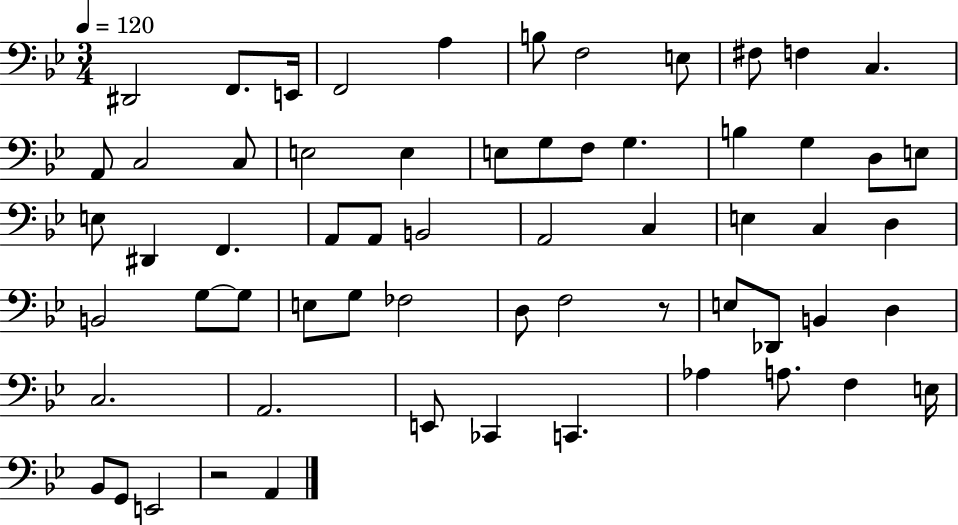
{
  \clef bass
  \numericTimeSignature
  \time 3/4
  \key bes \major
  \tempo 4 = 120
  dis,2 f,8. e,16 | f,2 a4 | b8 f2 e8 | fis8 f4 c4. | \break a,8 c2 c8 | e2 e4 | e8 g8 f8 g4. | b4 g4 d8 e8 | \break e8 dis,4 f,4. | a,8 a,8 b,2 | a,2 c4 | e4 c4 d4 | \break b,2 g8~ g8 | e8 g8 fes2 | d8 f2 r8 | e8 des,8 b,4 d4 | \break c2. | a,2. | e,8 ces,4 c,4. | aes4 a8. f4 e16 | \break bes,8 g,8 e,2 | r2 a,4 | \bar "|."
}